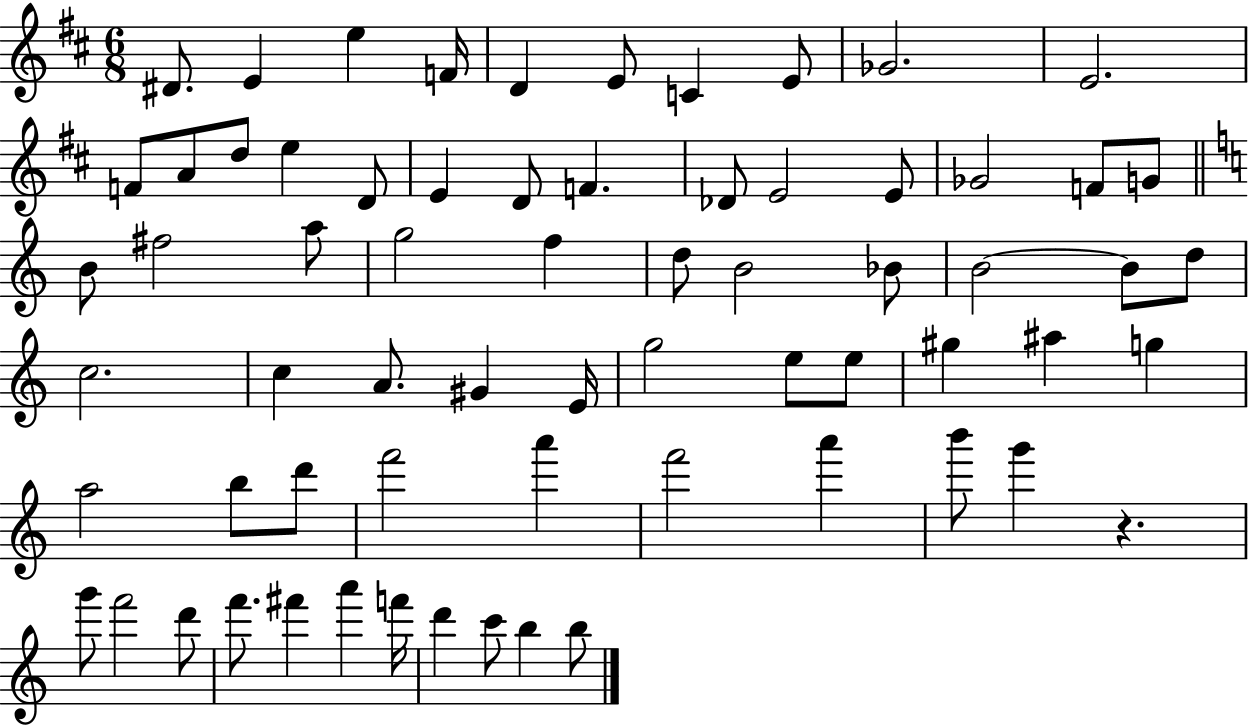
{
  \clef treble
  \numericTimeSignature
  \time 6/8
  \key d \major
  dis'8. e'4 e''4 f'16 | d'4 e'8 c'4 e'8 | ges'2. | e'2. | \break f'8 a'8 d''8 e''4 d'8 | e'4 d'8 f'4. | des'8 e'2 e'8 | ges'2 f'8 g'8 | \break \bar "||" \break \key c \major b'8 fis''2 a''8 | g''2 f''4 | d''8 b'2 bes'8 | b'2~ b'8 d''8 | \break c''2. | c''4 a'8. gis'4 e'16 | g''2 e''8 e''8 | gis''4 ais''4 g''4 | \break a''2 b''8 d'''8 | f'''2 a'''4 | f'''2 a'''4 | b'''8 g'''4 r4. | \break g'''8 f'''2 d'''8 | f'''8. fis'''4 a'''4 f'''16 | d'''4 c'''8 b''4 b''8 | \bar "|."
}